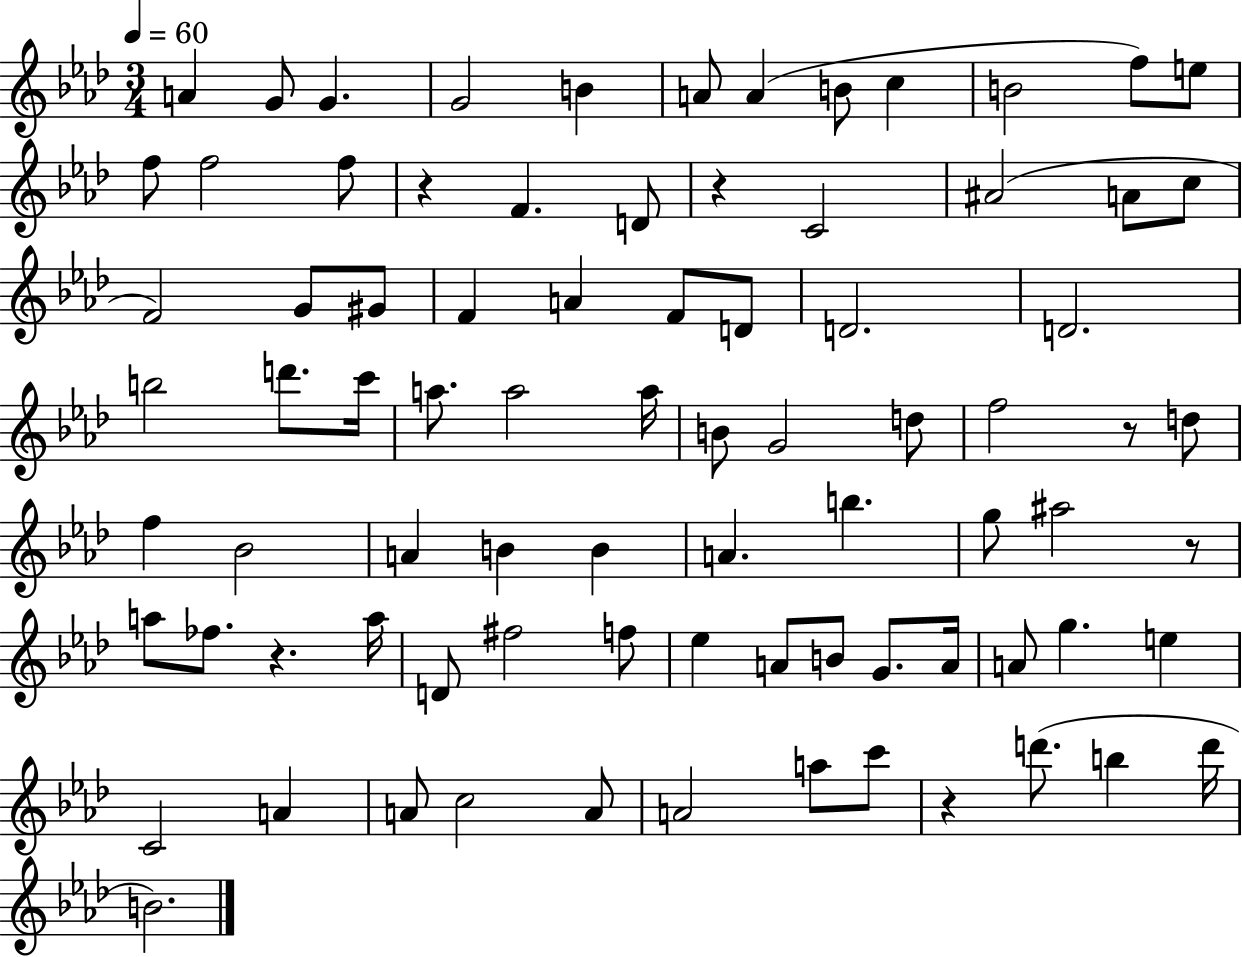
X:1
T:
M:3/4
L:1/8
Q:1/4=60
K:Ab
=A2 G G3 | G4 =B2 | =A (=A2 =B c2 | =B4 f) =e |
f f4 f | z2 F3 =D | z2 C4 | (^A4 =A c |
F4) G ^G | F2 =A2 F =D | =D6 | =D6 |
=b4 =d'3/2 c'/2 | =a3/2 =a4 =a/2 | =B G4 =d | f4 z =d |
f2 B4 | =A2 =B2 =B2 | =A3 =b3 | g ^a4 z |
=a _f3/2 z3 =a/2 | =D ^f4 =f | e2 =A =B G3/2 =A/2 | =A g3 =e2 |
C4 =A2 | =A c4 =A | =A4 =a c' | z2 (=d'3/2 =b2 =d'/2 |
=B6) |]